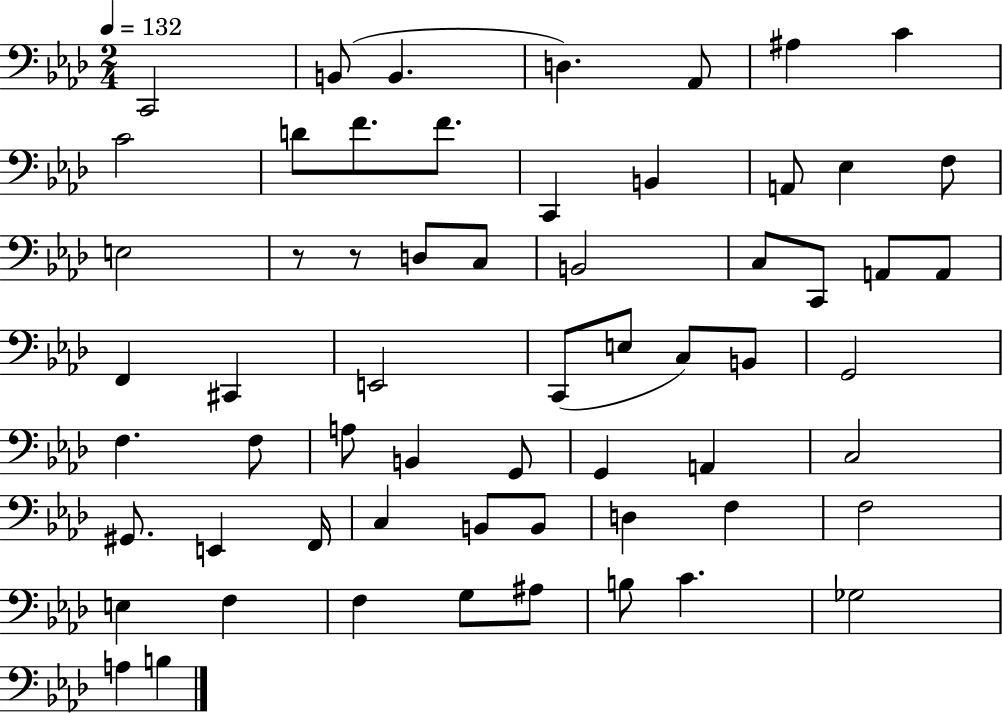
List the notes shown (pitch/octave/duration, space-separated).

C2/h B2/e B2/q. D3/q. Ab2/e A#3/q C4/q C4/h D4/e F4/e. F4/e. C2/q B2/q A2/e Eb3/q F3/e E3/h R/e R/e D3/e C3/e B2/h C3/e C2/e A2/e A2/e F2/q C#2/q E2/h C2/e E3/e C3/e B2/e G2/h F3/q. F3/e A3/e B2/q G2/e G2/q A2/q C3/h G#2/e. E2/q F2/s C3/q B2/e B2/e D3/q F3/q F3/h E3/q F3/q F3/q G3/e A#3/e B3/e C4/q. Gb3/h A3/q B3/q